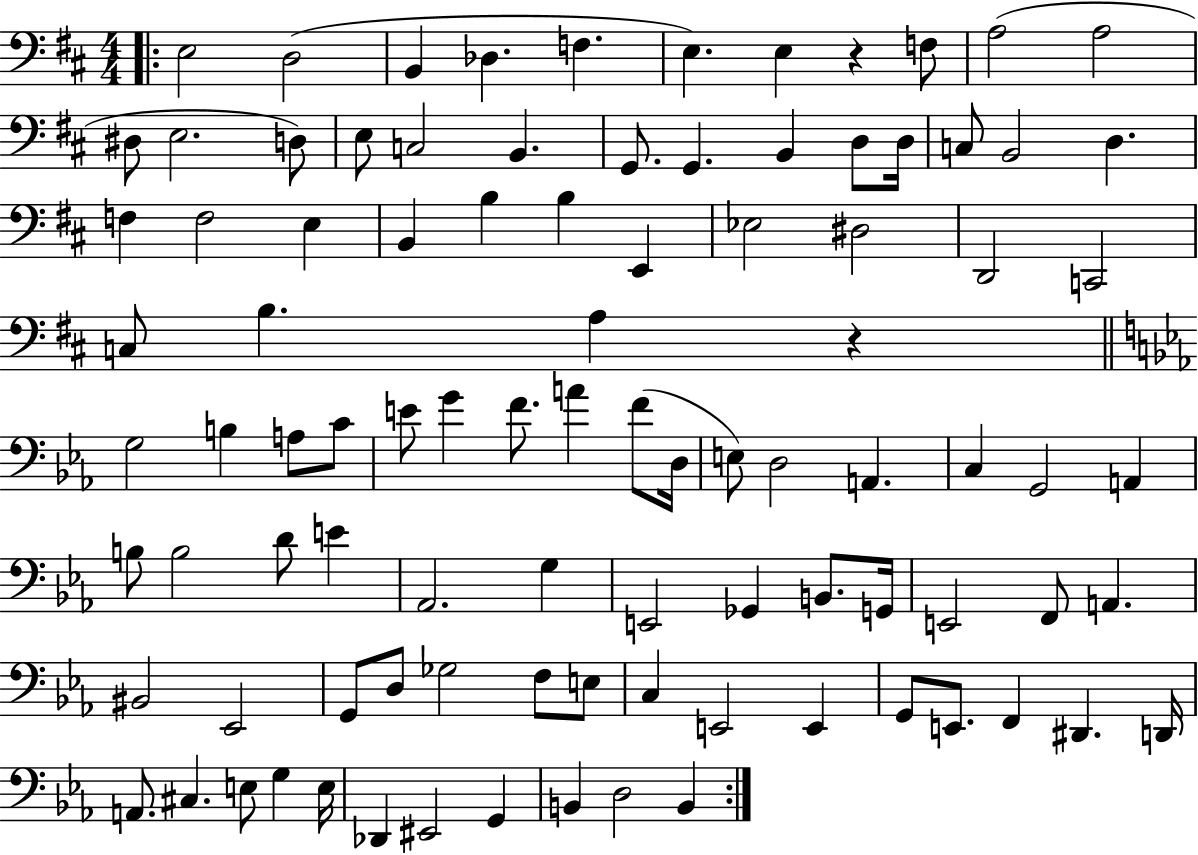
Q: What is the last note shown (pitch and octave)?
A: B2